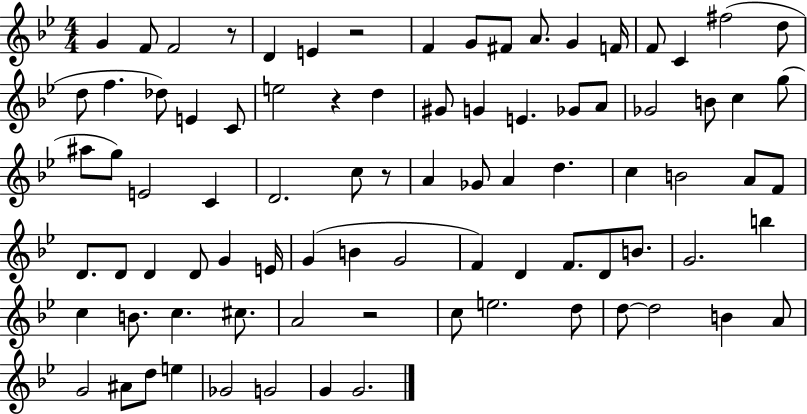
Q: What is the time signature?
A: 4/4